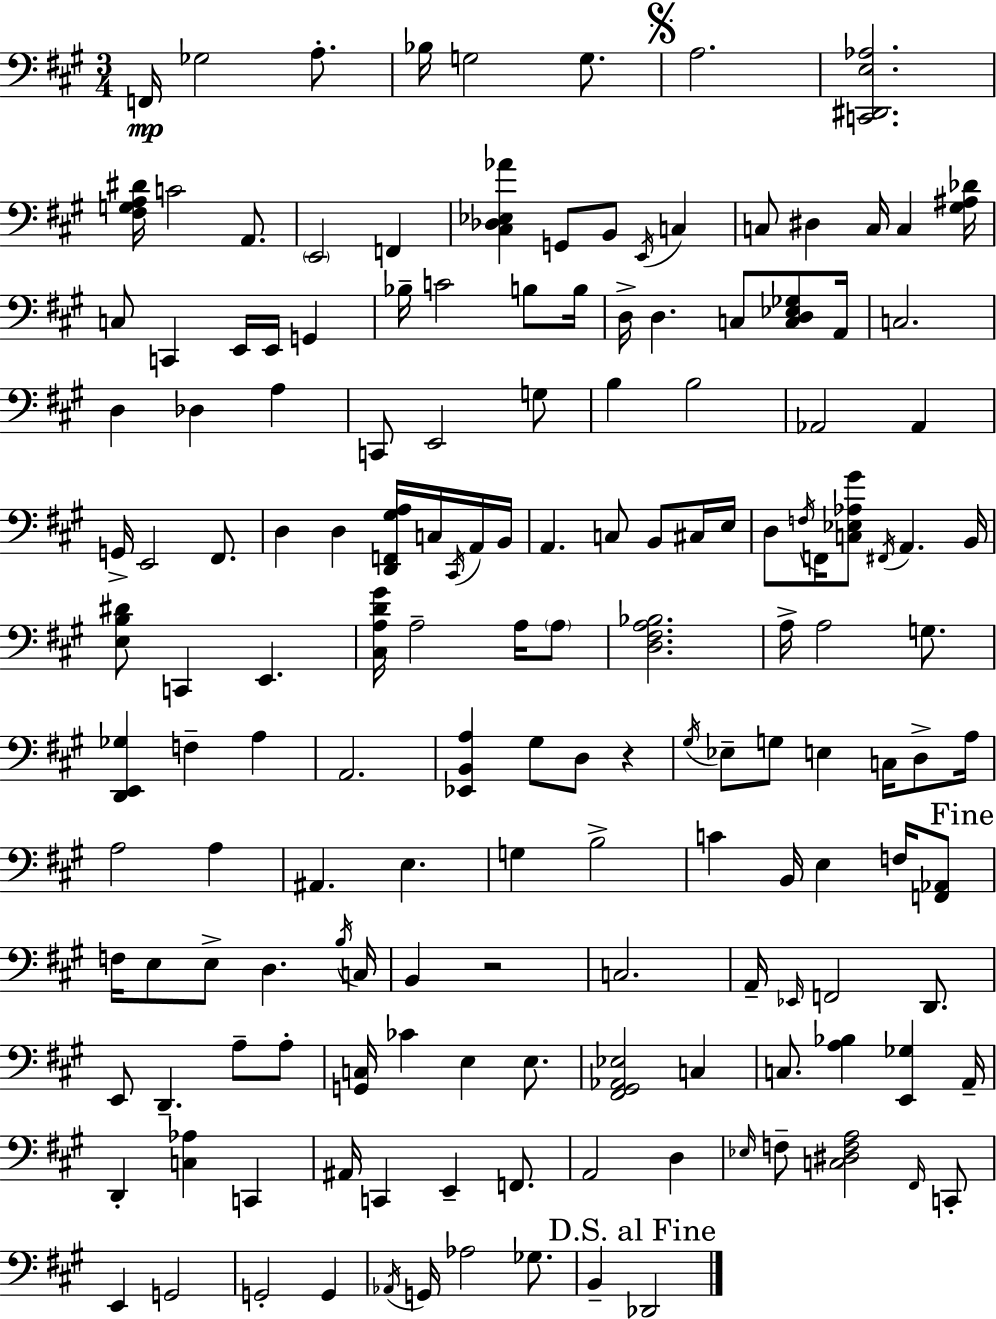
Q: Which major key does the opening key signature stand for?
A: A major